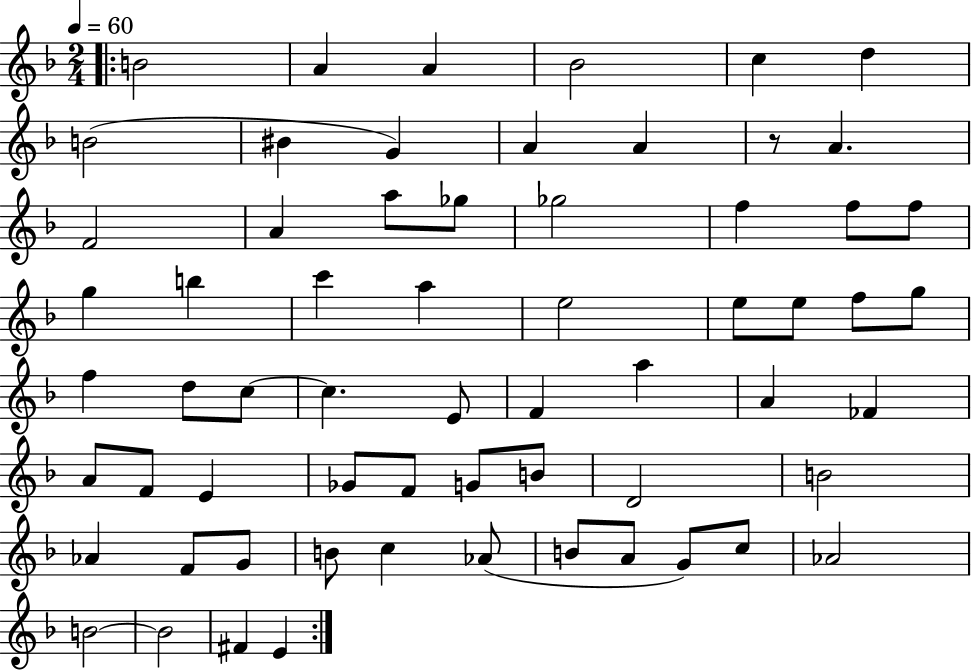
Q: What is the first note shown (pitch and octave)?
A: B4